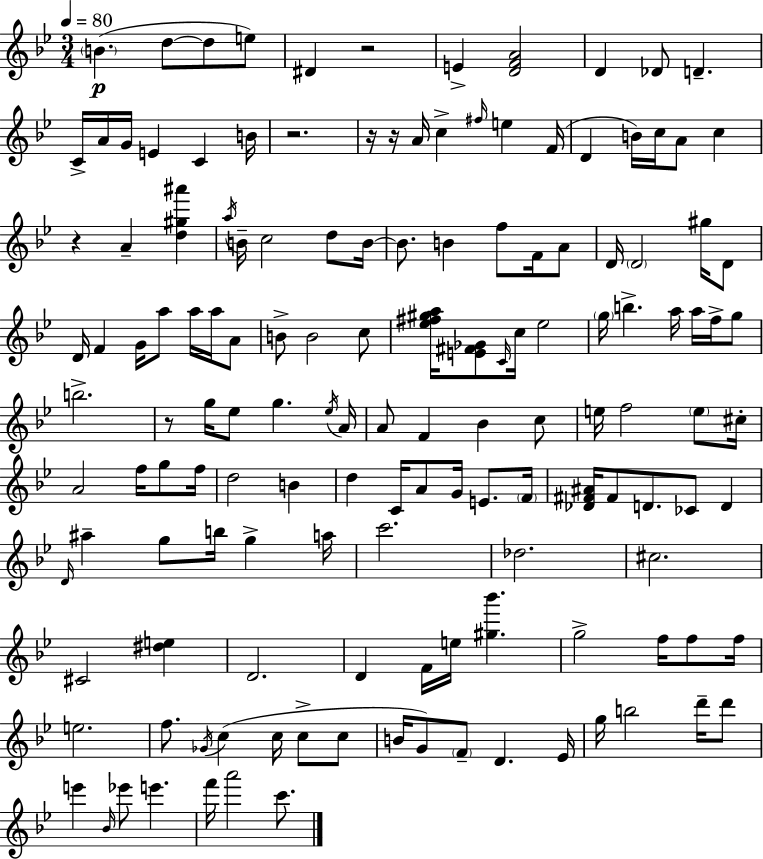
B4/q. D5/e D5/e E5/e D#4/q R/h E4/q [D4,F4,A4]/h D4/q Db4/e D4/q. C4/s A4/s G4/s E4/q C4/q B4/s R/h. R/s R/s A4/s C5/q {F#5/s} E5/q F4/s D4/q B4/s C5/s A4/e C5/q R/q A4/q [D5,G#5,A#6]/q {A5/s} B4/s C5/h D5/e B4/s B4/e. B4/q F5/e F4/s A4/e D4/s D4/h G#5/s D4/e D4/s F4/q G4/s A5/e A5/s A5/s A4/e B4/e B4/h C5/e [Eb5,F#5,G#5,A5]/s [E4,F#4,Gb4]/e {C4/s} C5/s Eb5/h G5/s B5/q. A5/s A5/s F5/s G5/e B5/h. R/e G5/s Eb5/e G5/q. {Eb5/s} A4/s A4/e F4/q Bb4/q C5/e E5/s F5/h E5/e C#5/s A4/h F5/s G5/e F5/s D5/h B4/q D5/q C4/s A4/e G4/s E4/e. F4/s [Db4,F#4,A#4]/s F#4/e D4/e. Cb4/e D4/q {D4/s} A#5/q G5/e B5/s G5/q A5/s C6/h. Db5/h. C#5/h. C#4/h [D#5,E5]/q D4/h. D4/q F4/s E5/s [G#5,Bb6]/q. G5/h F5/s F5/e F5/s E5/h. F5/e. {Gb4/s} C5/q C5/s C5/e C5/e B4/s G4/e F4/e D4/q. Eb4/s G5/s B5/h D6/s D6/e E6/q {Bb4/s} Eb6/e E6/q. F6/s A6/h C6/e.